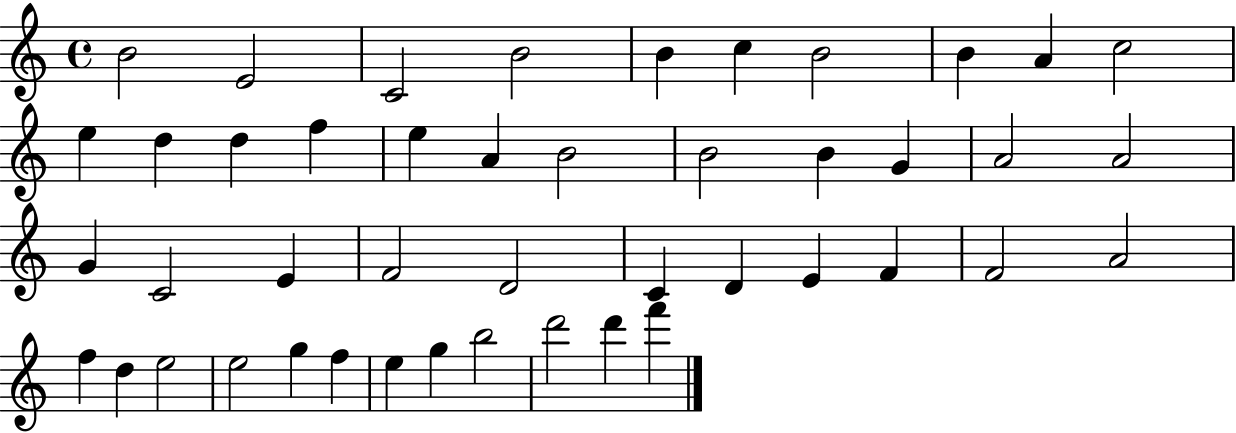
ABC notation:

X:1
T:
M:C
L:1/8
K:C
B4 E4 | C4 B4 | B2 c2 B4 | B2 A2 c4 |
e2 d2 d2 f2 | e2 A2 B4 | B4 B2 G2 | A4 A4 |
G2 C4 E2 | F4 D4 | C2 D2 E2 F2 | F4 A4 |
f2 d2 e4 | e4 g2 f2 | e2 g2 b4 | d'4 d'2 f'2 |]